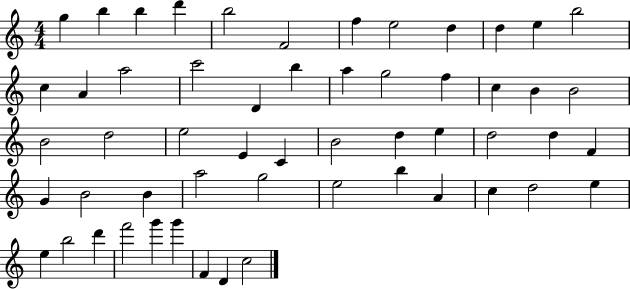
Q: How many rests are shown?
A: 0